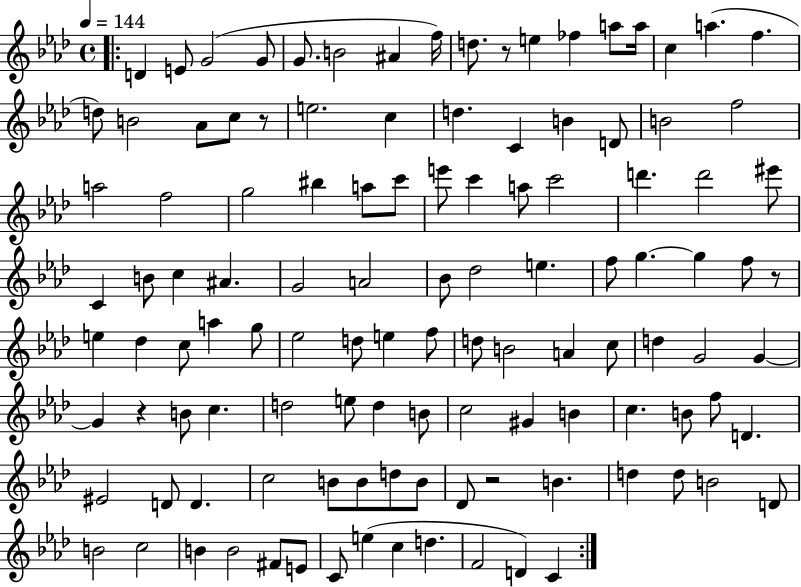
X:1
T:
M:C
L:1/8
Q:1/4=144
K:Ab
|: =D2 =E (G4 G | G3/2 =B4 ^A2 f/2) | =d3/2 z =e2 _f2 =a =a/2 | c2 (=a3 f3 |
=d) =B4 A c z | =e6 c2 | =d3 C2 =B2 =D | =B4 f4 |
=a4 f4 | g4 ^b2 =a c' | =e' c'2 =a c'4 | =d'3 =d'4 ^e' |
C2 =B c2 ^A3 | G4 =A4 | B d4 =e3 | f g3- g2 f z |
=e2 d2 c =a2 g | e4 =d =e2 f | =d =B4 =A2 c | =d2 G4 G2- |
G2 z2 =B c3 | =d4 =e =d2 =B | c4 ^G2 =B2 | c3 =B f =D3 |
^E4 =D =D3 | c4 =B =B =d =B | D z4 =B3 | =d2 =d =B4 =D |
=B4 c4 | =B2 =B4 ^F =E | C (=e2 c2 =d3 | F4 =D2) C2 :|